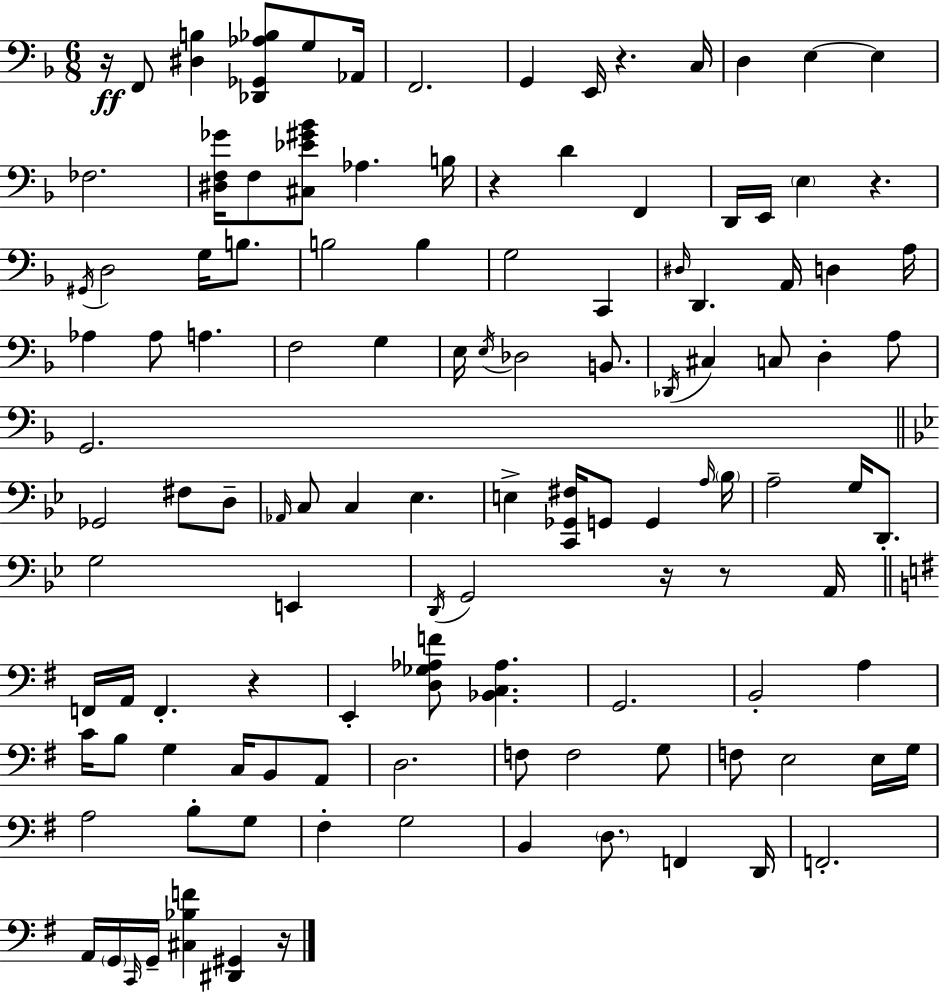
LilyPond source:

{
  \clef bass
  \numericTimeSignature
  \time 6/8
  \key f \major
  r16\ff f,8 <dis b>4 <des, ges, aes bes>8 g8 aes,16 | f,2. | g,4 e,16 r4. c16 | d4 e4~ e4 | \break fes2. | <dis f ges'>16 f8 <cis ees' gis' bes'>8 aes4. b16 | r4 d'4 f,4 | d,16 e,16 \parenthesize e4 r4. | \break \acciaccatura { gis,16 } d2 g16 b8. | b2 b4 | g2 c,4 | \grace { dis16 } d,4. a,16 d4 a16 | \break aes4 aes8 a4. | f2 g4 | e16 \acciaccatura { e16 } des2 b,8. | \acciaccatura { des,16 } cis4 c8 d4-. a8 | \break g,2. | \bar "||" \break \key bes \major ges,2 fis8 d8-- | \grace { aes,16 } c8 c4 ees4. | e4-> <c, ges, fis>16 g,8 g,4 \grace { a16 } \parenthesize bes16 | a2-- g16 d,8.-. | \break g2 e,4 | \acciaccatura { d,16 } g,2 r16 r8 a,16 | \bar "||" \break \key e \minor f,16 a,16 f,4.-. r4 | e,4-. <d ges aes f'>8 <bes, c aes>4. | g,2. | b,2-. a4 | \break c'16 b8 g4 c16 b,8 a,8 | d2. | f8 f2 g8 | f8 e2 e16 g16 | \break a2 b8-. g8 | fis4-. g2 | b,4 \parenthesize d8. f,4 d,16 | f,2.-. | \break a,16 \parenthesize g,16 \grace { c,16 } g,16-- <cis bes f'>4 <dis, gis,>4 r16 | \bar "|."
}